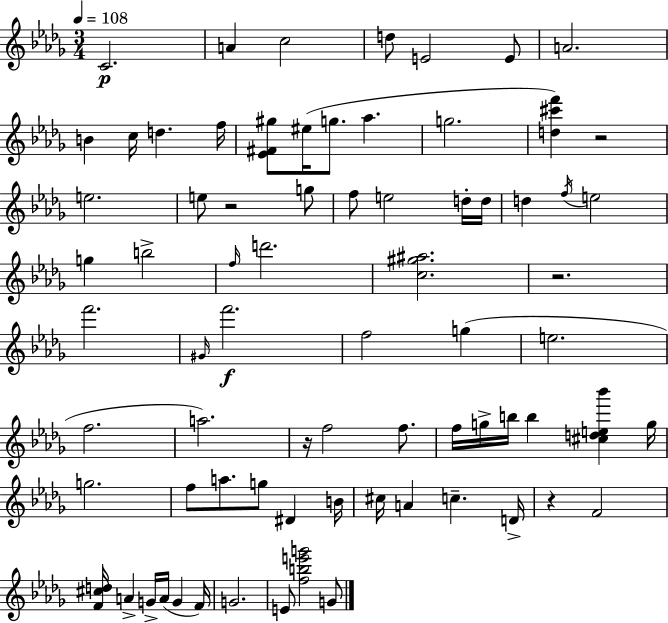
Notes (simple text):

C4/h. A4/q C5/h D5/e E4/h E4/e A4/h. B4/q C5/s D5/q. F5/s [Eb4,F#4,G#5]/e E#5/s G5/e. Ab5/q. G5/h. [D5,C#6,F6]/q R/h E5/h. E5/e R/h G5/e F5/e E5/h D5/s D5/s D5/q {F5/s} E5/h G5/q B5/h {F5/s} D6/h. [C5,G#5,A#5]/h. R/h. F6/h. {G#4/s} F6/h. F5/h G5/q E5/h. F5/h. A5/h. R/s F5/h F5/e. F5/s G5/s B5/s B5/q [C#5,D5,E5,Bb6]/q G5/s G5/h. F5/e A5/e. G5/e D#4/q B4/s C#5/s A4/q C5/q. D4/s R/q F4/h [F4,C#5,D5]/s A4/q G4/s A4/s G4/q F4/s G4/h. E4/e [F5,B5,E6,G6]/h G4/e